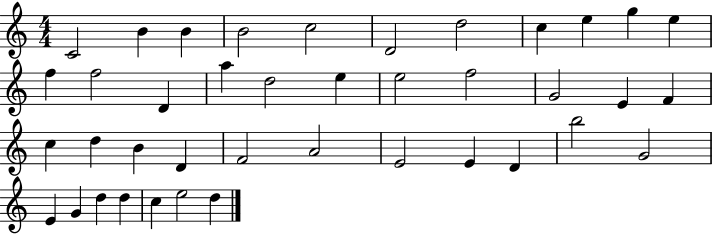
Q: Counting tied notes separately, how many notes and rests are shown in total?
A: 40